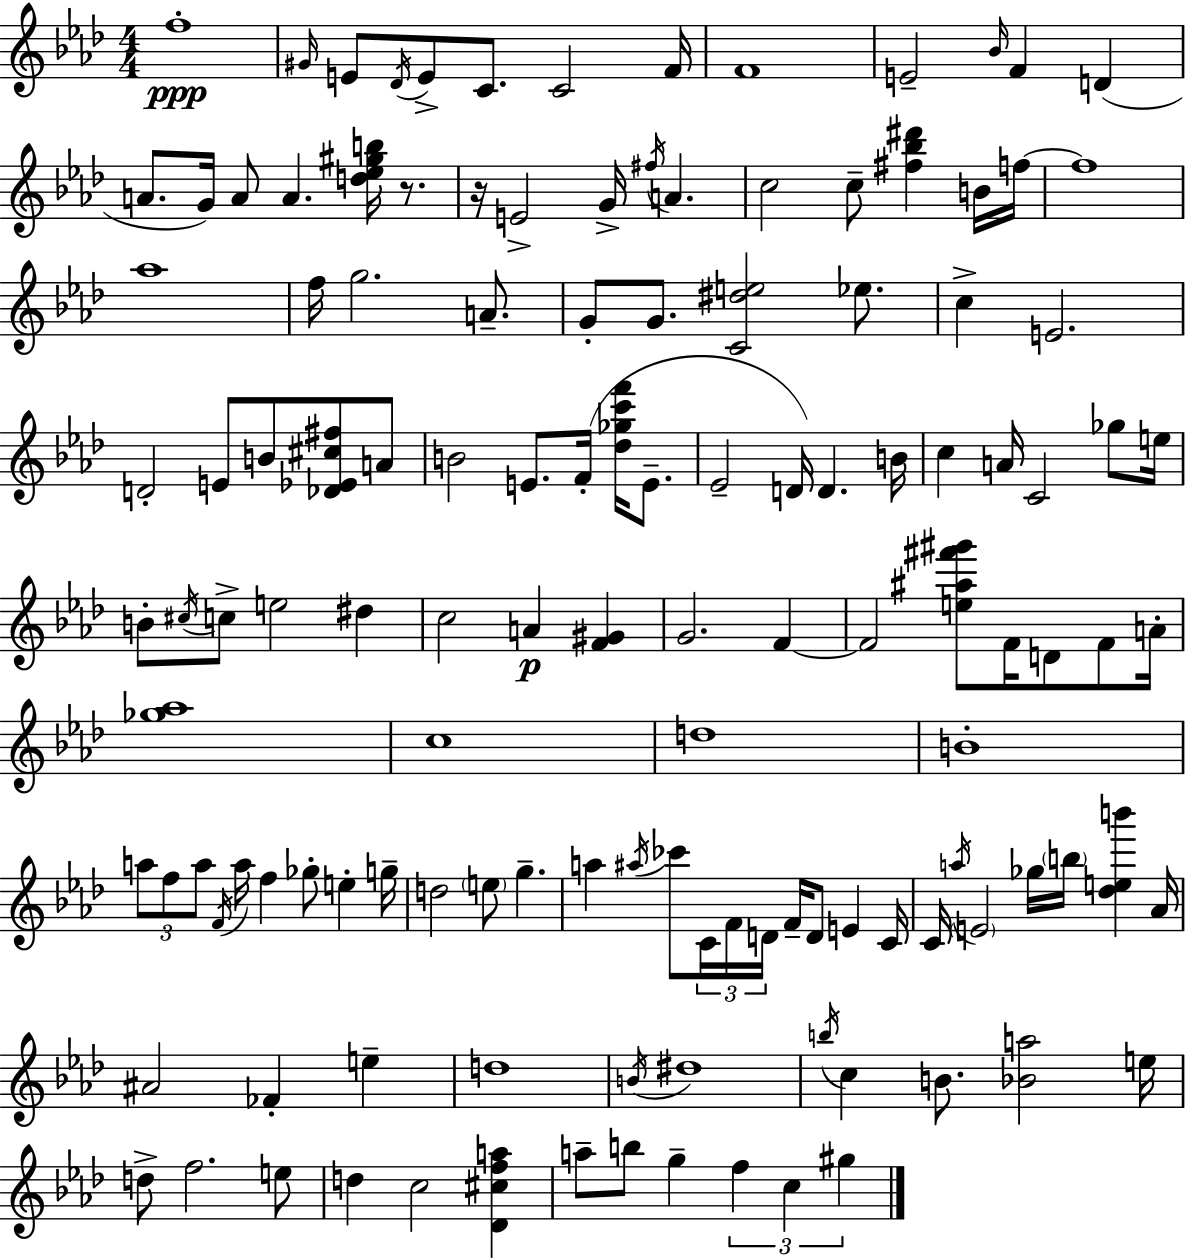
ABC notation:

X:1
T:
M:4/4
L:1/8
K:Fm
!ppp!.f8 | {^G/2} =E {/D/2} !accent!=E C3/2 C4 F/2 | F8 | !tenuto!=E4 {B/2} F2 (=D2 |
=A3/2 G/2) =A =A3 [=de^g=b]/2 z3/2 | z/2 !accent!=E4 !accent!G/2 {/^f/2} =A3 | c4 !tenuto!c [^fb^d']2 =B/2 =f/2- | f8 |
a8 | f/2 g6 !tenuto!=A3/2 | .G G3/2 [C^d=e]4 _e3/2 | !accent!c2 =E6 |
.=D4 =E =B [_D_E^c^f] =A | =B4 =E3/2 (.F/2 [d_gc'f']/2 !tenuto!=E3/2 | !tenuto!E4 =D/2) =D3 =B/2 | c2 =A/2 C4 _g =e/2 |
.=B {/^c/2} !accent!=c =e4 ^d2 | c4 !p!=A2 [F^G]2 | G6 F2- | F4 [=e^a^f'^g'] =F/2 =D =F .=A/2 |
[_ga]8 | c8 | =d8 | .=B8 |
(3=a f =a {/F/2} =a/2 f2 ._g .=e2 !tenuto!=g/2 | =d4 =e !tenuto!g3 | =a2 {/^a/2} _c' (3=C/2 F/2 =D/2 !tenuto!F/2 =D =E2 =C/2 | C/2 {/=a/2} =E4 _g/2 =b/2 [d=e=b']2 _A/2 |
^A4 ._F2 !tenuto!=e2 | =d8 | {/=B/2} ^d8 | {/=b/2} c2 =B3/2 [_B=a]4 =e/2 |
!accent!=d f6 =e | =d2 c4 [_D^cf=a]2 | !tenuto!=a =b !tenuto!g2 (3f2 c2 ^g2 |]